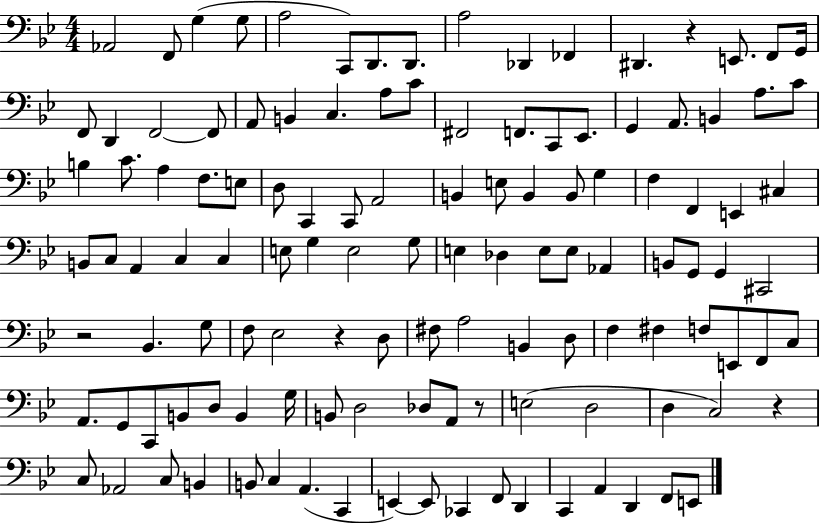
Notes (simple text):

Ab2/h F2/e G3/q G3/e A3/h C2/e D2/e. D2/e. A3/h Db2/q Fb2/q D#2/q. R/q E2/e. F2/e G2/s F2/e D2/q F2/h F2/e A2/e B2/q C3/q. A3/e C4/e F#2/h F2/e. C2/e Eb2/e. G2/q A2/e. B2/q A3/e. C4/e B3/q C4/e. A3/q F3/e. E3/e D3/e C2/q C2/e A2/h B2/q E3/e B2/q B2/e G3/q F3/q F2/q E2/q C#3/q B2/e C3/e A2/q C3/q C3/q E3/e G3/q E3/h G3/e E3/q Db3/q E3/e E3/e Ab2/q B2/e G2/e G2/q C#2/h R/h Bb2/q. G3/e F3/e Eb3/h R/q D3/e F#3/e A3/h B2/q D3/e F3/q F#3/q F3/e E2/e F2/e C3/e A2/e. G2/e C2/e B2/e D3/e B2/q G3/s B2/e D3/h Db3/e A2/e R/e E3/h D3/h D3/q C3/h R/q C3/e Ab2/h C3/e B2/q B2/e C3/q A2/q. C2/q E2/q E2/e Cb2/q F2/e D2/q C2/q A2/q D2/q F2/e E2/e